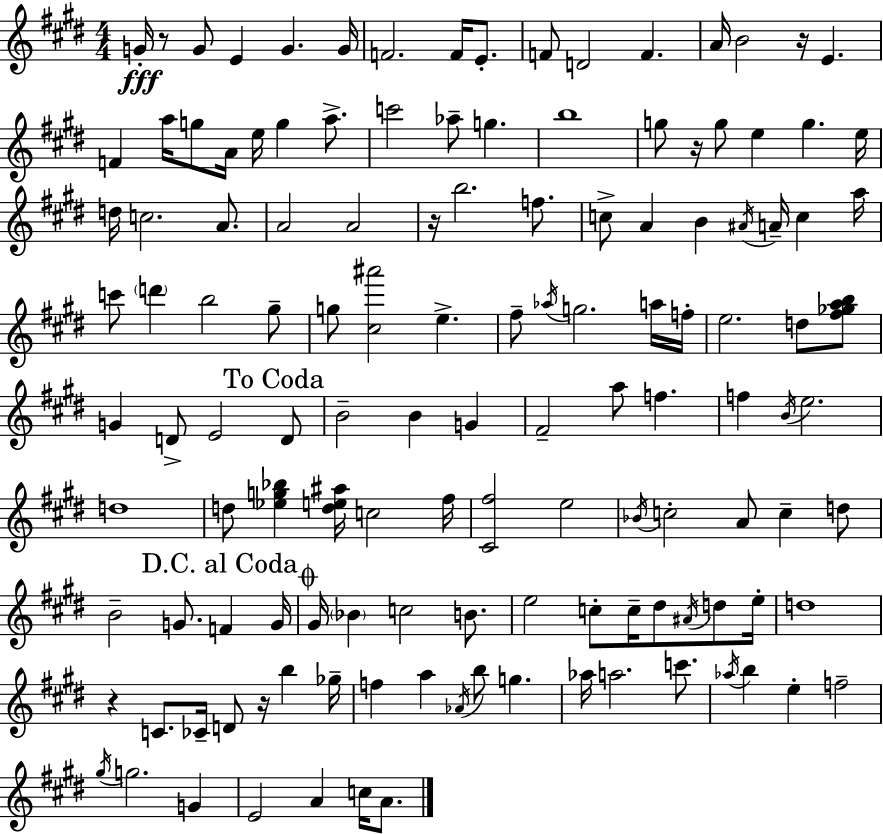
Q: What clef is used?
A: treble